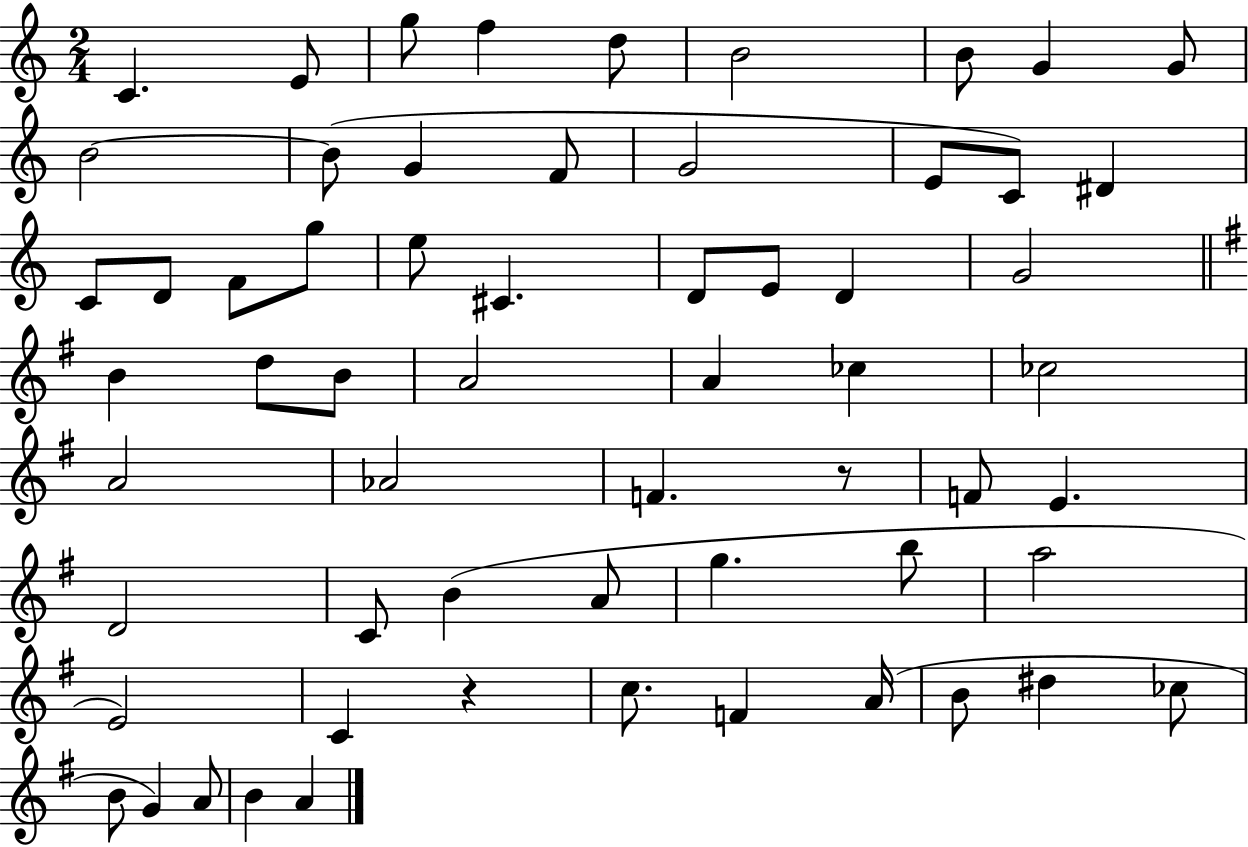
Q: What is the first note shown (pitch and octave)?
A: C4